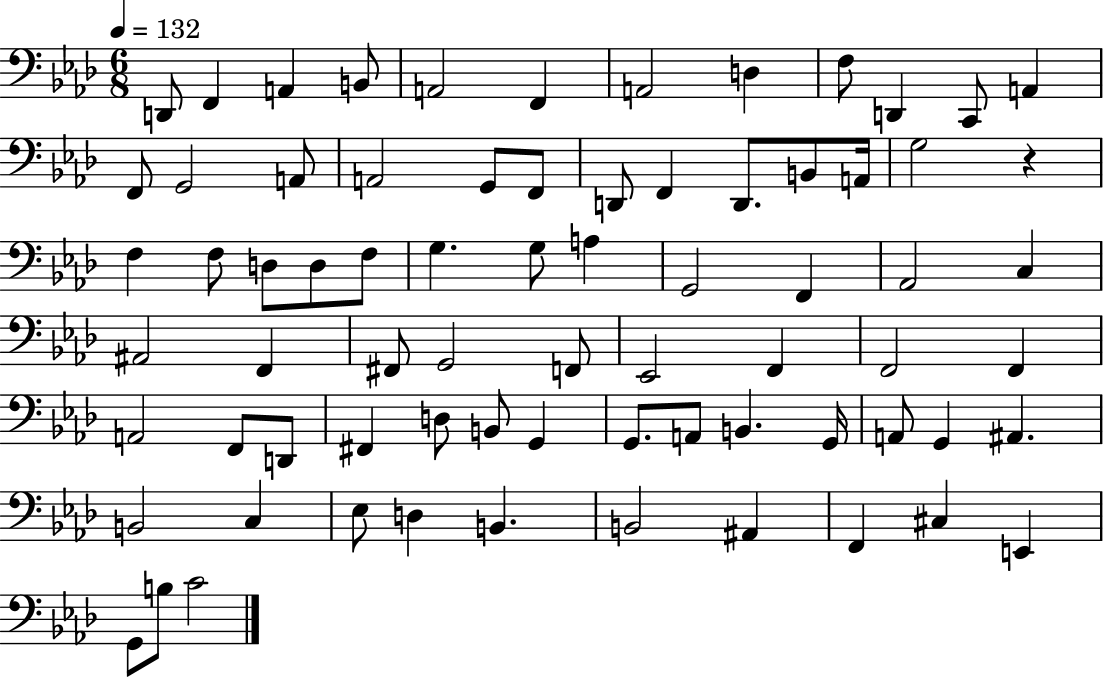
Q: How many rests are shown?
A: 1